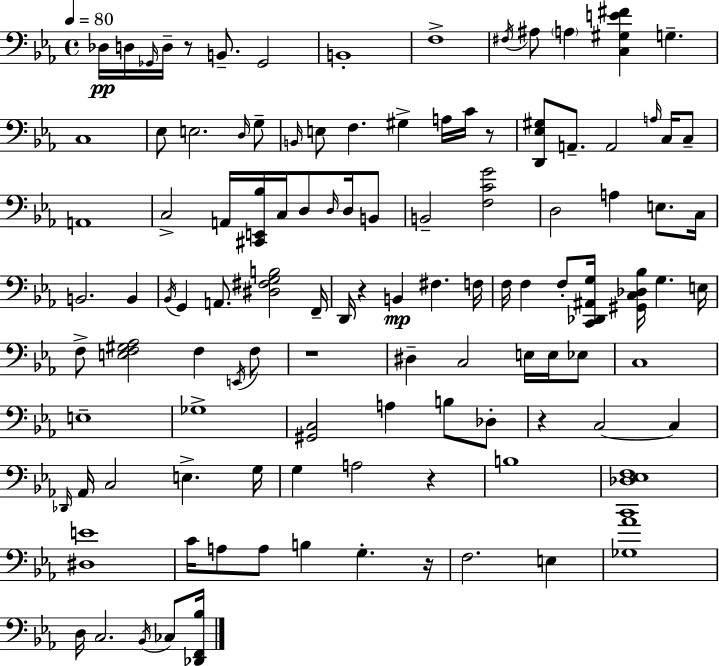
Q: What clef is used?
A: bass